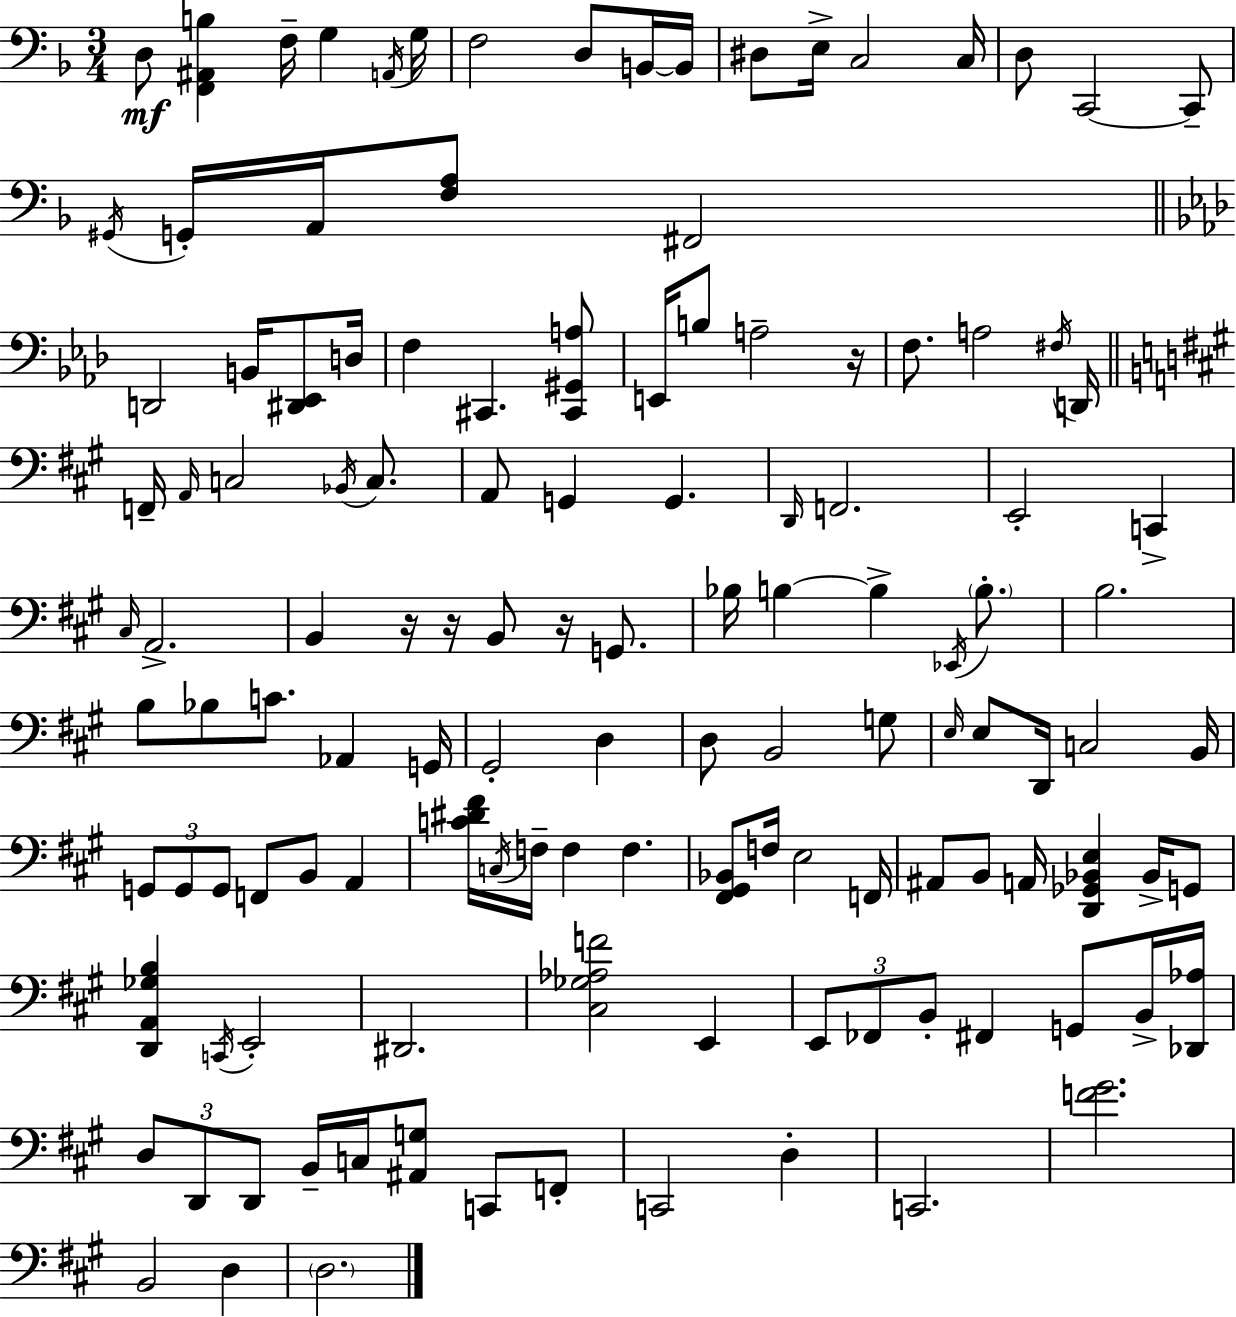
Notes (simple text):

D3/e [F2,A#2,B3]/q F3/s G3/q {A2/s} G3/s F3/h D3/e B2/s B2/s D#3/e E3/s C3/h C3/s D3/e C2/h C2/e {G#2/s} G2/s A2/s [F3,A3]/e F#2/h D2/h B2/s [D#2,Eb2]/e D3/s F3/q C#2/q. [C#2,G#2,A3]/e E2/s B3/e A3/h R/s F3/e. A3/h {F#3/s} D2/s F2/s {A2/s} C3/h {Bb2/s} C3/e. A2/e G2/q G2/q. {D2/s} F2/h. E2/h C2/q {C#3/s} A2/h. B2/q R/s R/s B2/e R/s G2/e. Bb3/s B3/q B3/q {Eb2/s} B3/e. B3/h. B3/e Bb3/e C4/e. Ab2/q G2/s G#2/h D3/q D3/e B2/h G3/e {E3/s} E3/e D2/s C3/h B2/s 3(G2/e G2/e G2/e) F2/e B2/e A2/q [C4,D#4,F#4]/s {C3/s} F3/s F3/q F3/q. [F#2,G#2,Bb2]/e F3/s E3/h F2/s A#2/e B2/e A2/s [D2,Gb2,Bb2,E3]/q Bb2/s G2/e [D2,A2,Gb3,B3]/q {C2/s} E2/h D#2/h. [C#3,Gb3,Ab3,F4]/h E2/q 3(E2/e Fb2/e B2/e) F#2/q G2/e B2/s [Db2,Ab3]/s 3(D3/e D2/e D2/e) B2/s C3/s [A#2,G3]/e C2/e F2/e C2/h D3/q C2/h. [F4,G#4]/h. B2/h D3/q D3/h.